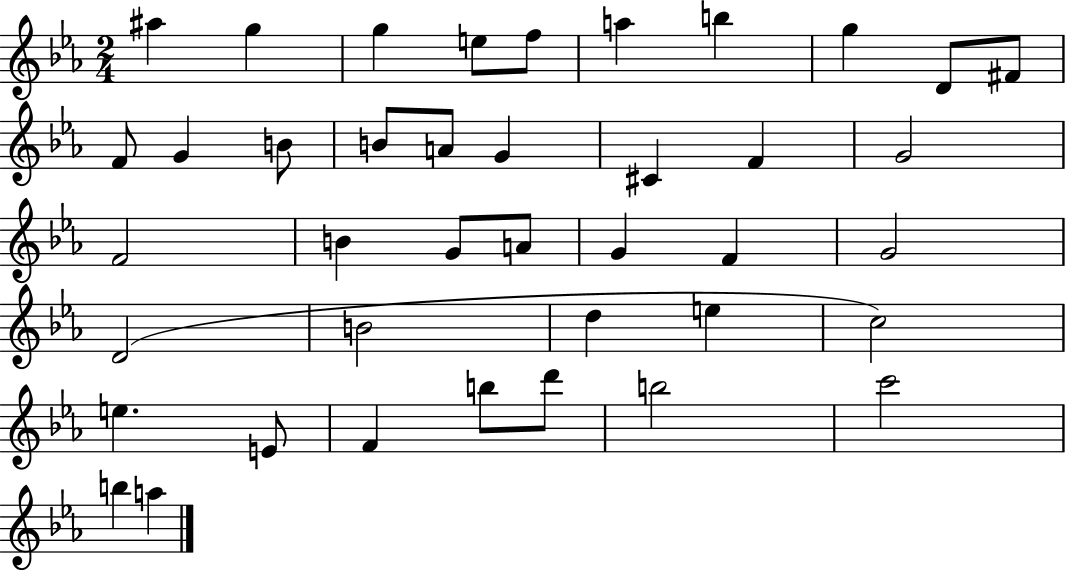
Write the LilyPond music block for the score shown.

{
  \clef treble
  \numericTimeSignature
  \time 2/4
  \key ees \major
  ais''4 g''4 | g''4 e''8 f''8 | a''4 b''4 | g''4 d'8 fis'8 | \break f'8 g'4 b'8 | b'8 a'8 g'4 | cis'4 f'4 | g'2 | \break f'2 | b'4 g'8 a'8 | g'4 f'4 | g'2 | \break d'2( | b'2 | d''4 e''4 | c''2) | \break e''4. e'8 | f'4 b''8 d'''8 | b''2 | c'''2 | \break b''4 a''4 | \bar "|."
}